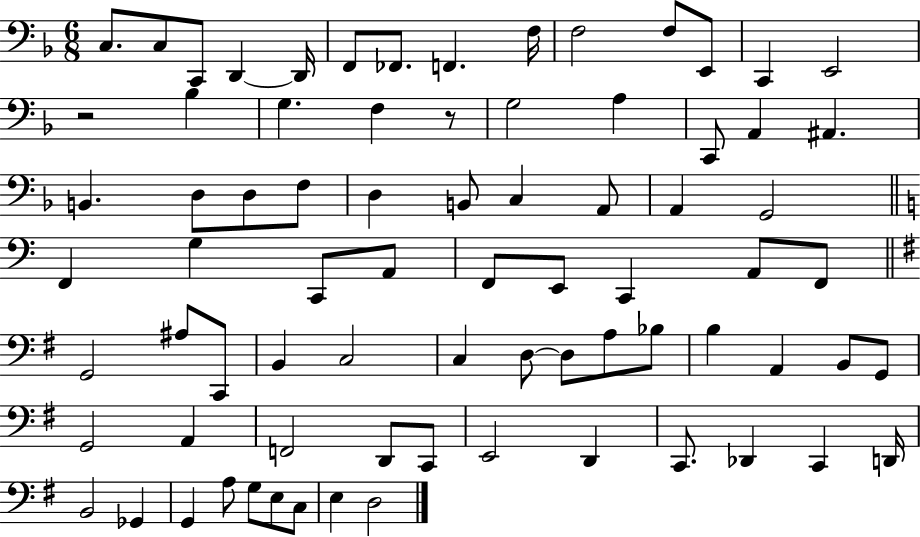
X:1
T:
M:6/8
L:1/8
K:F clef=bass
C,3/2 C, C,, D,,2- D,,/2 | F,, _F,,3/2 =F,,3 =F,/2 | F,4 F, E,, | C,,2 E,,4 |
z4 B,2 | G,3 F,2 z | G,4 A,2 | C,, A,,2 ^A,,3 |
=B,,3 D, D, F, | D,2 =B,, C,2 A,, | A,,2 G,,4 ||
K:C clef=bass
F,,2 G,2 C,, A,, | F,, E,, C,,2 A,, F,, ||
K:Em clef=bass
G,,4 ^A, C,, | B,,2 C,4 | C,2 D,- D, A, _B, | B,2 A,,2 B,, G,, |
G,,4 A,,2 | =F,,4 D,, C,, | E,,4 D,,2 | C,,3/2 _D,,2 C,,2 =D,,/2 |
B,,4 _G,,2 | G,,2 A, G, E, C, | E,2 D,4 |]